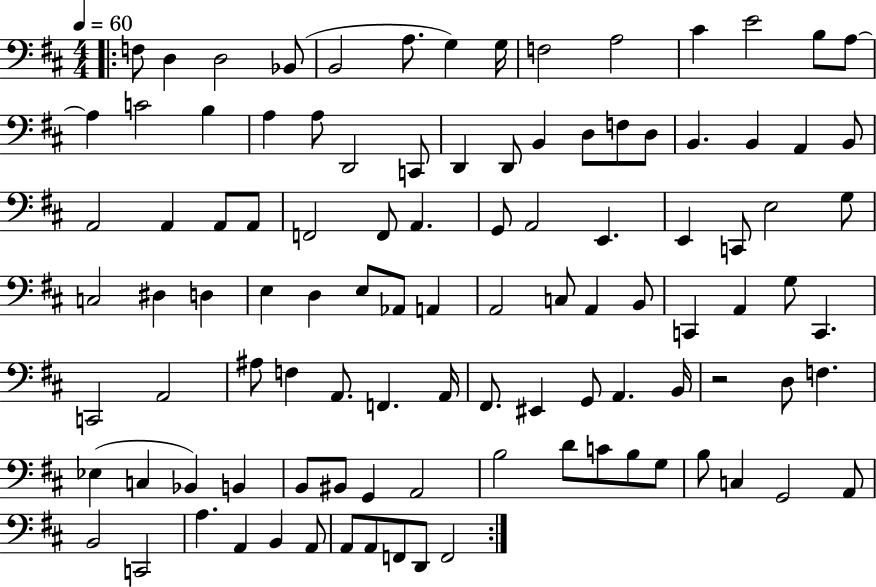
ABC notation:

X:1
T:
M:4/4
L:1/8
Q:1/4=60
K:D clef=bass
|: =F, D,2 D,4 (_B,, | B,,4 A,3/2 G,2) G,/2 | =F,4 A,4 | C2 E4 B, A,- |
A,2 =C4 B,2 | A,2 A, D,,4 =C,, | D,,2 D,, B,,2 D, =F, D, | B,,3 B,,2 A,,2 B,, |
A,,4 A,,2 A,, A,, | =F,,4 =F,, A,,3 | G,, A,,4 E,,3 | E,,2 =C,, E,4 G, |
=C,4 ^D,2 =D,2 | E,2 D,2 E, _A,, =A,,2 | A,,4 =C, A,,2 B,, | =C,,2 A,,2 G, =C,,3 |
=C,,4 A,,4 | ^A, =F,2 =A,,3/2 =F,,3 =A,,/2 | F,,3/2 ^E,,2 G,, A,,3 B,,/2 | z4 D, =F,3 |
(_E,2 =C,2 _B,,2) =B,,2 | B,, ^B,, G,,2 A,,4 | B,4 D =C B, G, | B, =C,2 G,,4 A,, |
B,,4 =C,,4 | A,3 A,,2 B,,2 A,, | A,, A,, =F,, D,, =F,,4 :|